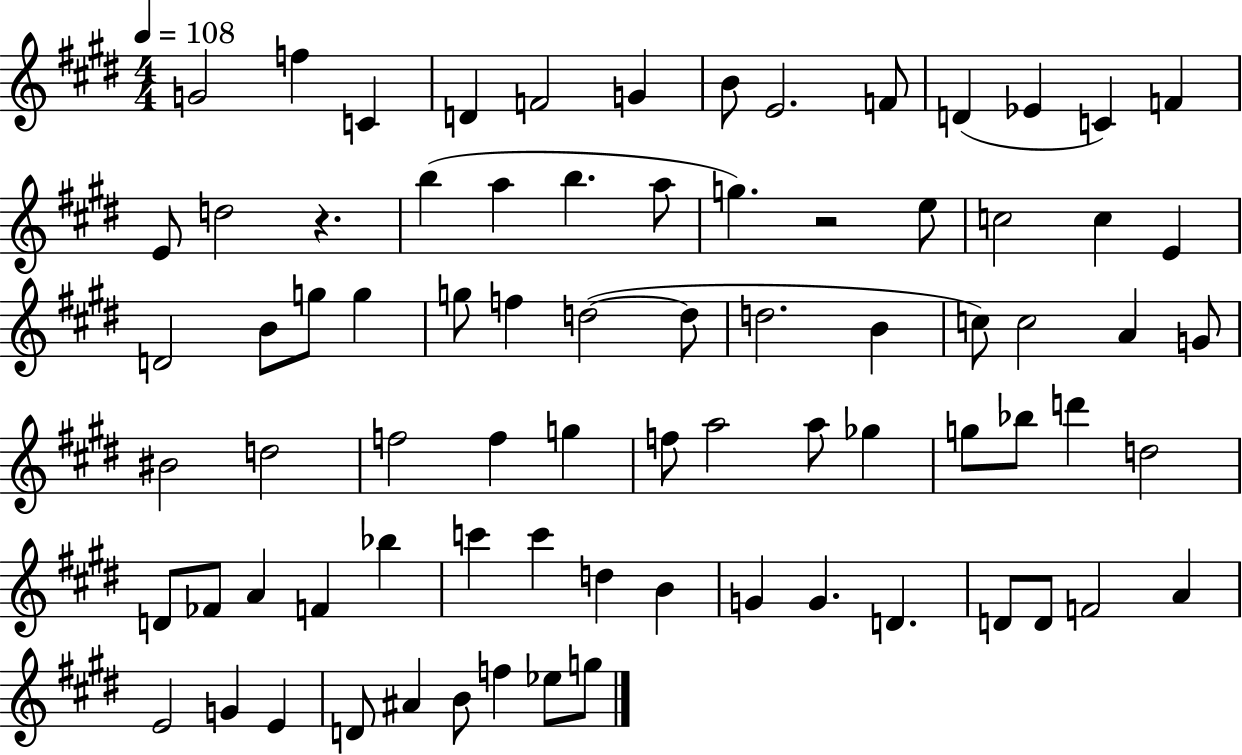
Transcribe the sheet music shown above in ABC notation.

X:1
T:
M:4/4
L:1/8
Q:1/4=108
K:E
=G4 =f2 =C2 | =D2 =F4 =G2 | B E6 =F | (=D2 _E2 =C2) =F2 |
E =d4 z3 | (b2 a2 b3 a | =g3) z4 e | =c4 =c2 E2 |
=D4 B =g =g2 | =g =f2 (=d4- =d | =d6 B2 | =c) =c4 A2 =G |
^B4 =d4 | =f4 =f2 =g2 | =f a4 a _g2 | =g _b =d'2 =d4 |
=D _F A2 =F2 _b2 | =c'2 =c'2 =d2 B2 | =G2 =G3 =D3 | =D =D =F4 A2 |
E4 =G2 E2 | =D ^A2 B =f2 _e =g |]